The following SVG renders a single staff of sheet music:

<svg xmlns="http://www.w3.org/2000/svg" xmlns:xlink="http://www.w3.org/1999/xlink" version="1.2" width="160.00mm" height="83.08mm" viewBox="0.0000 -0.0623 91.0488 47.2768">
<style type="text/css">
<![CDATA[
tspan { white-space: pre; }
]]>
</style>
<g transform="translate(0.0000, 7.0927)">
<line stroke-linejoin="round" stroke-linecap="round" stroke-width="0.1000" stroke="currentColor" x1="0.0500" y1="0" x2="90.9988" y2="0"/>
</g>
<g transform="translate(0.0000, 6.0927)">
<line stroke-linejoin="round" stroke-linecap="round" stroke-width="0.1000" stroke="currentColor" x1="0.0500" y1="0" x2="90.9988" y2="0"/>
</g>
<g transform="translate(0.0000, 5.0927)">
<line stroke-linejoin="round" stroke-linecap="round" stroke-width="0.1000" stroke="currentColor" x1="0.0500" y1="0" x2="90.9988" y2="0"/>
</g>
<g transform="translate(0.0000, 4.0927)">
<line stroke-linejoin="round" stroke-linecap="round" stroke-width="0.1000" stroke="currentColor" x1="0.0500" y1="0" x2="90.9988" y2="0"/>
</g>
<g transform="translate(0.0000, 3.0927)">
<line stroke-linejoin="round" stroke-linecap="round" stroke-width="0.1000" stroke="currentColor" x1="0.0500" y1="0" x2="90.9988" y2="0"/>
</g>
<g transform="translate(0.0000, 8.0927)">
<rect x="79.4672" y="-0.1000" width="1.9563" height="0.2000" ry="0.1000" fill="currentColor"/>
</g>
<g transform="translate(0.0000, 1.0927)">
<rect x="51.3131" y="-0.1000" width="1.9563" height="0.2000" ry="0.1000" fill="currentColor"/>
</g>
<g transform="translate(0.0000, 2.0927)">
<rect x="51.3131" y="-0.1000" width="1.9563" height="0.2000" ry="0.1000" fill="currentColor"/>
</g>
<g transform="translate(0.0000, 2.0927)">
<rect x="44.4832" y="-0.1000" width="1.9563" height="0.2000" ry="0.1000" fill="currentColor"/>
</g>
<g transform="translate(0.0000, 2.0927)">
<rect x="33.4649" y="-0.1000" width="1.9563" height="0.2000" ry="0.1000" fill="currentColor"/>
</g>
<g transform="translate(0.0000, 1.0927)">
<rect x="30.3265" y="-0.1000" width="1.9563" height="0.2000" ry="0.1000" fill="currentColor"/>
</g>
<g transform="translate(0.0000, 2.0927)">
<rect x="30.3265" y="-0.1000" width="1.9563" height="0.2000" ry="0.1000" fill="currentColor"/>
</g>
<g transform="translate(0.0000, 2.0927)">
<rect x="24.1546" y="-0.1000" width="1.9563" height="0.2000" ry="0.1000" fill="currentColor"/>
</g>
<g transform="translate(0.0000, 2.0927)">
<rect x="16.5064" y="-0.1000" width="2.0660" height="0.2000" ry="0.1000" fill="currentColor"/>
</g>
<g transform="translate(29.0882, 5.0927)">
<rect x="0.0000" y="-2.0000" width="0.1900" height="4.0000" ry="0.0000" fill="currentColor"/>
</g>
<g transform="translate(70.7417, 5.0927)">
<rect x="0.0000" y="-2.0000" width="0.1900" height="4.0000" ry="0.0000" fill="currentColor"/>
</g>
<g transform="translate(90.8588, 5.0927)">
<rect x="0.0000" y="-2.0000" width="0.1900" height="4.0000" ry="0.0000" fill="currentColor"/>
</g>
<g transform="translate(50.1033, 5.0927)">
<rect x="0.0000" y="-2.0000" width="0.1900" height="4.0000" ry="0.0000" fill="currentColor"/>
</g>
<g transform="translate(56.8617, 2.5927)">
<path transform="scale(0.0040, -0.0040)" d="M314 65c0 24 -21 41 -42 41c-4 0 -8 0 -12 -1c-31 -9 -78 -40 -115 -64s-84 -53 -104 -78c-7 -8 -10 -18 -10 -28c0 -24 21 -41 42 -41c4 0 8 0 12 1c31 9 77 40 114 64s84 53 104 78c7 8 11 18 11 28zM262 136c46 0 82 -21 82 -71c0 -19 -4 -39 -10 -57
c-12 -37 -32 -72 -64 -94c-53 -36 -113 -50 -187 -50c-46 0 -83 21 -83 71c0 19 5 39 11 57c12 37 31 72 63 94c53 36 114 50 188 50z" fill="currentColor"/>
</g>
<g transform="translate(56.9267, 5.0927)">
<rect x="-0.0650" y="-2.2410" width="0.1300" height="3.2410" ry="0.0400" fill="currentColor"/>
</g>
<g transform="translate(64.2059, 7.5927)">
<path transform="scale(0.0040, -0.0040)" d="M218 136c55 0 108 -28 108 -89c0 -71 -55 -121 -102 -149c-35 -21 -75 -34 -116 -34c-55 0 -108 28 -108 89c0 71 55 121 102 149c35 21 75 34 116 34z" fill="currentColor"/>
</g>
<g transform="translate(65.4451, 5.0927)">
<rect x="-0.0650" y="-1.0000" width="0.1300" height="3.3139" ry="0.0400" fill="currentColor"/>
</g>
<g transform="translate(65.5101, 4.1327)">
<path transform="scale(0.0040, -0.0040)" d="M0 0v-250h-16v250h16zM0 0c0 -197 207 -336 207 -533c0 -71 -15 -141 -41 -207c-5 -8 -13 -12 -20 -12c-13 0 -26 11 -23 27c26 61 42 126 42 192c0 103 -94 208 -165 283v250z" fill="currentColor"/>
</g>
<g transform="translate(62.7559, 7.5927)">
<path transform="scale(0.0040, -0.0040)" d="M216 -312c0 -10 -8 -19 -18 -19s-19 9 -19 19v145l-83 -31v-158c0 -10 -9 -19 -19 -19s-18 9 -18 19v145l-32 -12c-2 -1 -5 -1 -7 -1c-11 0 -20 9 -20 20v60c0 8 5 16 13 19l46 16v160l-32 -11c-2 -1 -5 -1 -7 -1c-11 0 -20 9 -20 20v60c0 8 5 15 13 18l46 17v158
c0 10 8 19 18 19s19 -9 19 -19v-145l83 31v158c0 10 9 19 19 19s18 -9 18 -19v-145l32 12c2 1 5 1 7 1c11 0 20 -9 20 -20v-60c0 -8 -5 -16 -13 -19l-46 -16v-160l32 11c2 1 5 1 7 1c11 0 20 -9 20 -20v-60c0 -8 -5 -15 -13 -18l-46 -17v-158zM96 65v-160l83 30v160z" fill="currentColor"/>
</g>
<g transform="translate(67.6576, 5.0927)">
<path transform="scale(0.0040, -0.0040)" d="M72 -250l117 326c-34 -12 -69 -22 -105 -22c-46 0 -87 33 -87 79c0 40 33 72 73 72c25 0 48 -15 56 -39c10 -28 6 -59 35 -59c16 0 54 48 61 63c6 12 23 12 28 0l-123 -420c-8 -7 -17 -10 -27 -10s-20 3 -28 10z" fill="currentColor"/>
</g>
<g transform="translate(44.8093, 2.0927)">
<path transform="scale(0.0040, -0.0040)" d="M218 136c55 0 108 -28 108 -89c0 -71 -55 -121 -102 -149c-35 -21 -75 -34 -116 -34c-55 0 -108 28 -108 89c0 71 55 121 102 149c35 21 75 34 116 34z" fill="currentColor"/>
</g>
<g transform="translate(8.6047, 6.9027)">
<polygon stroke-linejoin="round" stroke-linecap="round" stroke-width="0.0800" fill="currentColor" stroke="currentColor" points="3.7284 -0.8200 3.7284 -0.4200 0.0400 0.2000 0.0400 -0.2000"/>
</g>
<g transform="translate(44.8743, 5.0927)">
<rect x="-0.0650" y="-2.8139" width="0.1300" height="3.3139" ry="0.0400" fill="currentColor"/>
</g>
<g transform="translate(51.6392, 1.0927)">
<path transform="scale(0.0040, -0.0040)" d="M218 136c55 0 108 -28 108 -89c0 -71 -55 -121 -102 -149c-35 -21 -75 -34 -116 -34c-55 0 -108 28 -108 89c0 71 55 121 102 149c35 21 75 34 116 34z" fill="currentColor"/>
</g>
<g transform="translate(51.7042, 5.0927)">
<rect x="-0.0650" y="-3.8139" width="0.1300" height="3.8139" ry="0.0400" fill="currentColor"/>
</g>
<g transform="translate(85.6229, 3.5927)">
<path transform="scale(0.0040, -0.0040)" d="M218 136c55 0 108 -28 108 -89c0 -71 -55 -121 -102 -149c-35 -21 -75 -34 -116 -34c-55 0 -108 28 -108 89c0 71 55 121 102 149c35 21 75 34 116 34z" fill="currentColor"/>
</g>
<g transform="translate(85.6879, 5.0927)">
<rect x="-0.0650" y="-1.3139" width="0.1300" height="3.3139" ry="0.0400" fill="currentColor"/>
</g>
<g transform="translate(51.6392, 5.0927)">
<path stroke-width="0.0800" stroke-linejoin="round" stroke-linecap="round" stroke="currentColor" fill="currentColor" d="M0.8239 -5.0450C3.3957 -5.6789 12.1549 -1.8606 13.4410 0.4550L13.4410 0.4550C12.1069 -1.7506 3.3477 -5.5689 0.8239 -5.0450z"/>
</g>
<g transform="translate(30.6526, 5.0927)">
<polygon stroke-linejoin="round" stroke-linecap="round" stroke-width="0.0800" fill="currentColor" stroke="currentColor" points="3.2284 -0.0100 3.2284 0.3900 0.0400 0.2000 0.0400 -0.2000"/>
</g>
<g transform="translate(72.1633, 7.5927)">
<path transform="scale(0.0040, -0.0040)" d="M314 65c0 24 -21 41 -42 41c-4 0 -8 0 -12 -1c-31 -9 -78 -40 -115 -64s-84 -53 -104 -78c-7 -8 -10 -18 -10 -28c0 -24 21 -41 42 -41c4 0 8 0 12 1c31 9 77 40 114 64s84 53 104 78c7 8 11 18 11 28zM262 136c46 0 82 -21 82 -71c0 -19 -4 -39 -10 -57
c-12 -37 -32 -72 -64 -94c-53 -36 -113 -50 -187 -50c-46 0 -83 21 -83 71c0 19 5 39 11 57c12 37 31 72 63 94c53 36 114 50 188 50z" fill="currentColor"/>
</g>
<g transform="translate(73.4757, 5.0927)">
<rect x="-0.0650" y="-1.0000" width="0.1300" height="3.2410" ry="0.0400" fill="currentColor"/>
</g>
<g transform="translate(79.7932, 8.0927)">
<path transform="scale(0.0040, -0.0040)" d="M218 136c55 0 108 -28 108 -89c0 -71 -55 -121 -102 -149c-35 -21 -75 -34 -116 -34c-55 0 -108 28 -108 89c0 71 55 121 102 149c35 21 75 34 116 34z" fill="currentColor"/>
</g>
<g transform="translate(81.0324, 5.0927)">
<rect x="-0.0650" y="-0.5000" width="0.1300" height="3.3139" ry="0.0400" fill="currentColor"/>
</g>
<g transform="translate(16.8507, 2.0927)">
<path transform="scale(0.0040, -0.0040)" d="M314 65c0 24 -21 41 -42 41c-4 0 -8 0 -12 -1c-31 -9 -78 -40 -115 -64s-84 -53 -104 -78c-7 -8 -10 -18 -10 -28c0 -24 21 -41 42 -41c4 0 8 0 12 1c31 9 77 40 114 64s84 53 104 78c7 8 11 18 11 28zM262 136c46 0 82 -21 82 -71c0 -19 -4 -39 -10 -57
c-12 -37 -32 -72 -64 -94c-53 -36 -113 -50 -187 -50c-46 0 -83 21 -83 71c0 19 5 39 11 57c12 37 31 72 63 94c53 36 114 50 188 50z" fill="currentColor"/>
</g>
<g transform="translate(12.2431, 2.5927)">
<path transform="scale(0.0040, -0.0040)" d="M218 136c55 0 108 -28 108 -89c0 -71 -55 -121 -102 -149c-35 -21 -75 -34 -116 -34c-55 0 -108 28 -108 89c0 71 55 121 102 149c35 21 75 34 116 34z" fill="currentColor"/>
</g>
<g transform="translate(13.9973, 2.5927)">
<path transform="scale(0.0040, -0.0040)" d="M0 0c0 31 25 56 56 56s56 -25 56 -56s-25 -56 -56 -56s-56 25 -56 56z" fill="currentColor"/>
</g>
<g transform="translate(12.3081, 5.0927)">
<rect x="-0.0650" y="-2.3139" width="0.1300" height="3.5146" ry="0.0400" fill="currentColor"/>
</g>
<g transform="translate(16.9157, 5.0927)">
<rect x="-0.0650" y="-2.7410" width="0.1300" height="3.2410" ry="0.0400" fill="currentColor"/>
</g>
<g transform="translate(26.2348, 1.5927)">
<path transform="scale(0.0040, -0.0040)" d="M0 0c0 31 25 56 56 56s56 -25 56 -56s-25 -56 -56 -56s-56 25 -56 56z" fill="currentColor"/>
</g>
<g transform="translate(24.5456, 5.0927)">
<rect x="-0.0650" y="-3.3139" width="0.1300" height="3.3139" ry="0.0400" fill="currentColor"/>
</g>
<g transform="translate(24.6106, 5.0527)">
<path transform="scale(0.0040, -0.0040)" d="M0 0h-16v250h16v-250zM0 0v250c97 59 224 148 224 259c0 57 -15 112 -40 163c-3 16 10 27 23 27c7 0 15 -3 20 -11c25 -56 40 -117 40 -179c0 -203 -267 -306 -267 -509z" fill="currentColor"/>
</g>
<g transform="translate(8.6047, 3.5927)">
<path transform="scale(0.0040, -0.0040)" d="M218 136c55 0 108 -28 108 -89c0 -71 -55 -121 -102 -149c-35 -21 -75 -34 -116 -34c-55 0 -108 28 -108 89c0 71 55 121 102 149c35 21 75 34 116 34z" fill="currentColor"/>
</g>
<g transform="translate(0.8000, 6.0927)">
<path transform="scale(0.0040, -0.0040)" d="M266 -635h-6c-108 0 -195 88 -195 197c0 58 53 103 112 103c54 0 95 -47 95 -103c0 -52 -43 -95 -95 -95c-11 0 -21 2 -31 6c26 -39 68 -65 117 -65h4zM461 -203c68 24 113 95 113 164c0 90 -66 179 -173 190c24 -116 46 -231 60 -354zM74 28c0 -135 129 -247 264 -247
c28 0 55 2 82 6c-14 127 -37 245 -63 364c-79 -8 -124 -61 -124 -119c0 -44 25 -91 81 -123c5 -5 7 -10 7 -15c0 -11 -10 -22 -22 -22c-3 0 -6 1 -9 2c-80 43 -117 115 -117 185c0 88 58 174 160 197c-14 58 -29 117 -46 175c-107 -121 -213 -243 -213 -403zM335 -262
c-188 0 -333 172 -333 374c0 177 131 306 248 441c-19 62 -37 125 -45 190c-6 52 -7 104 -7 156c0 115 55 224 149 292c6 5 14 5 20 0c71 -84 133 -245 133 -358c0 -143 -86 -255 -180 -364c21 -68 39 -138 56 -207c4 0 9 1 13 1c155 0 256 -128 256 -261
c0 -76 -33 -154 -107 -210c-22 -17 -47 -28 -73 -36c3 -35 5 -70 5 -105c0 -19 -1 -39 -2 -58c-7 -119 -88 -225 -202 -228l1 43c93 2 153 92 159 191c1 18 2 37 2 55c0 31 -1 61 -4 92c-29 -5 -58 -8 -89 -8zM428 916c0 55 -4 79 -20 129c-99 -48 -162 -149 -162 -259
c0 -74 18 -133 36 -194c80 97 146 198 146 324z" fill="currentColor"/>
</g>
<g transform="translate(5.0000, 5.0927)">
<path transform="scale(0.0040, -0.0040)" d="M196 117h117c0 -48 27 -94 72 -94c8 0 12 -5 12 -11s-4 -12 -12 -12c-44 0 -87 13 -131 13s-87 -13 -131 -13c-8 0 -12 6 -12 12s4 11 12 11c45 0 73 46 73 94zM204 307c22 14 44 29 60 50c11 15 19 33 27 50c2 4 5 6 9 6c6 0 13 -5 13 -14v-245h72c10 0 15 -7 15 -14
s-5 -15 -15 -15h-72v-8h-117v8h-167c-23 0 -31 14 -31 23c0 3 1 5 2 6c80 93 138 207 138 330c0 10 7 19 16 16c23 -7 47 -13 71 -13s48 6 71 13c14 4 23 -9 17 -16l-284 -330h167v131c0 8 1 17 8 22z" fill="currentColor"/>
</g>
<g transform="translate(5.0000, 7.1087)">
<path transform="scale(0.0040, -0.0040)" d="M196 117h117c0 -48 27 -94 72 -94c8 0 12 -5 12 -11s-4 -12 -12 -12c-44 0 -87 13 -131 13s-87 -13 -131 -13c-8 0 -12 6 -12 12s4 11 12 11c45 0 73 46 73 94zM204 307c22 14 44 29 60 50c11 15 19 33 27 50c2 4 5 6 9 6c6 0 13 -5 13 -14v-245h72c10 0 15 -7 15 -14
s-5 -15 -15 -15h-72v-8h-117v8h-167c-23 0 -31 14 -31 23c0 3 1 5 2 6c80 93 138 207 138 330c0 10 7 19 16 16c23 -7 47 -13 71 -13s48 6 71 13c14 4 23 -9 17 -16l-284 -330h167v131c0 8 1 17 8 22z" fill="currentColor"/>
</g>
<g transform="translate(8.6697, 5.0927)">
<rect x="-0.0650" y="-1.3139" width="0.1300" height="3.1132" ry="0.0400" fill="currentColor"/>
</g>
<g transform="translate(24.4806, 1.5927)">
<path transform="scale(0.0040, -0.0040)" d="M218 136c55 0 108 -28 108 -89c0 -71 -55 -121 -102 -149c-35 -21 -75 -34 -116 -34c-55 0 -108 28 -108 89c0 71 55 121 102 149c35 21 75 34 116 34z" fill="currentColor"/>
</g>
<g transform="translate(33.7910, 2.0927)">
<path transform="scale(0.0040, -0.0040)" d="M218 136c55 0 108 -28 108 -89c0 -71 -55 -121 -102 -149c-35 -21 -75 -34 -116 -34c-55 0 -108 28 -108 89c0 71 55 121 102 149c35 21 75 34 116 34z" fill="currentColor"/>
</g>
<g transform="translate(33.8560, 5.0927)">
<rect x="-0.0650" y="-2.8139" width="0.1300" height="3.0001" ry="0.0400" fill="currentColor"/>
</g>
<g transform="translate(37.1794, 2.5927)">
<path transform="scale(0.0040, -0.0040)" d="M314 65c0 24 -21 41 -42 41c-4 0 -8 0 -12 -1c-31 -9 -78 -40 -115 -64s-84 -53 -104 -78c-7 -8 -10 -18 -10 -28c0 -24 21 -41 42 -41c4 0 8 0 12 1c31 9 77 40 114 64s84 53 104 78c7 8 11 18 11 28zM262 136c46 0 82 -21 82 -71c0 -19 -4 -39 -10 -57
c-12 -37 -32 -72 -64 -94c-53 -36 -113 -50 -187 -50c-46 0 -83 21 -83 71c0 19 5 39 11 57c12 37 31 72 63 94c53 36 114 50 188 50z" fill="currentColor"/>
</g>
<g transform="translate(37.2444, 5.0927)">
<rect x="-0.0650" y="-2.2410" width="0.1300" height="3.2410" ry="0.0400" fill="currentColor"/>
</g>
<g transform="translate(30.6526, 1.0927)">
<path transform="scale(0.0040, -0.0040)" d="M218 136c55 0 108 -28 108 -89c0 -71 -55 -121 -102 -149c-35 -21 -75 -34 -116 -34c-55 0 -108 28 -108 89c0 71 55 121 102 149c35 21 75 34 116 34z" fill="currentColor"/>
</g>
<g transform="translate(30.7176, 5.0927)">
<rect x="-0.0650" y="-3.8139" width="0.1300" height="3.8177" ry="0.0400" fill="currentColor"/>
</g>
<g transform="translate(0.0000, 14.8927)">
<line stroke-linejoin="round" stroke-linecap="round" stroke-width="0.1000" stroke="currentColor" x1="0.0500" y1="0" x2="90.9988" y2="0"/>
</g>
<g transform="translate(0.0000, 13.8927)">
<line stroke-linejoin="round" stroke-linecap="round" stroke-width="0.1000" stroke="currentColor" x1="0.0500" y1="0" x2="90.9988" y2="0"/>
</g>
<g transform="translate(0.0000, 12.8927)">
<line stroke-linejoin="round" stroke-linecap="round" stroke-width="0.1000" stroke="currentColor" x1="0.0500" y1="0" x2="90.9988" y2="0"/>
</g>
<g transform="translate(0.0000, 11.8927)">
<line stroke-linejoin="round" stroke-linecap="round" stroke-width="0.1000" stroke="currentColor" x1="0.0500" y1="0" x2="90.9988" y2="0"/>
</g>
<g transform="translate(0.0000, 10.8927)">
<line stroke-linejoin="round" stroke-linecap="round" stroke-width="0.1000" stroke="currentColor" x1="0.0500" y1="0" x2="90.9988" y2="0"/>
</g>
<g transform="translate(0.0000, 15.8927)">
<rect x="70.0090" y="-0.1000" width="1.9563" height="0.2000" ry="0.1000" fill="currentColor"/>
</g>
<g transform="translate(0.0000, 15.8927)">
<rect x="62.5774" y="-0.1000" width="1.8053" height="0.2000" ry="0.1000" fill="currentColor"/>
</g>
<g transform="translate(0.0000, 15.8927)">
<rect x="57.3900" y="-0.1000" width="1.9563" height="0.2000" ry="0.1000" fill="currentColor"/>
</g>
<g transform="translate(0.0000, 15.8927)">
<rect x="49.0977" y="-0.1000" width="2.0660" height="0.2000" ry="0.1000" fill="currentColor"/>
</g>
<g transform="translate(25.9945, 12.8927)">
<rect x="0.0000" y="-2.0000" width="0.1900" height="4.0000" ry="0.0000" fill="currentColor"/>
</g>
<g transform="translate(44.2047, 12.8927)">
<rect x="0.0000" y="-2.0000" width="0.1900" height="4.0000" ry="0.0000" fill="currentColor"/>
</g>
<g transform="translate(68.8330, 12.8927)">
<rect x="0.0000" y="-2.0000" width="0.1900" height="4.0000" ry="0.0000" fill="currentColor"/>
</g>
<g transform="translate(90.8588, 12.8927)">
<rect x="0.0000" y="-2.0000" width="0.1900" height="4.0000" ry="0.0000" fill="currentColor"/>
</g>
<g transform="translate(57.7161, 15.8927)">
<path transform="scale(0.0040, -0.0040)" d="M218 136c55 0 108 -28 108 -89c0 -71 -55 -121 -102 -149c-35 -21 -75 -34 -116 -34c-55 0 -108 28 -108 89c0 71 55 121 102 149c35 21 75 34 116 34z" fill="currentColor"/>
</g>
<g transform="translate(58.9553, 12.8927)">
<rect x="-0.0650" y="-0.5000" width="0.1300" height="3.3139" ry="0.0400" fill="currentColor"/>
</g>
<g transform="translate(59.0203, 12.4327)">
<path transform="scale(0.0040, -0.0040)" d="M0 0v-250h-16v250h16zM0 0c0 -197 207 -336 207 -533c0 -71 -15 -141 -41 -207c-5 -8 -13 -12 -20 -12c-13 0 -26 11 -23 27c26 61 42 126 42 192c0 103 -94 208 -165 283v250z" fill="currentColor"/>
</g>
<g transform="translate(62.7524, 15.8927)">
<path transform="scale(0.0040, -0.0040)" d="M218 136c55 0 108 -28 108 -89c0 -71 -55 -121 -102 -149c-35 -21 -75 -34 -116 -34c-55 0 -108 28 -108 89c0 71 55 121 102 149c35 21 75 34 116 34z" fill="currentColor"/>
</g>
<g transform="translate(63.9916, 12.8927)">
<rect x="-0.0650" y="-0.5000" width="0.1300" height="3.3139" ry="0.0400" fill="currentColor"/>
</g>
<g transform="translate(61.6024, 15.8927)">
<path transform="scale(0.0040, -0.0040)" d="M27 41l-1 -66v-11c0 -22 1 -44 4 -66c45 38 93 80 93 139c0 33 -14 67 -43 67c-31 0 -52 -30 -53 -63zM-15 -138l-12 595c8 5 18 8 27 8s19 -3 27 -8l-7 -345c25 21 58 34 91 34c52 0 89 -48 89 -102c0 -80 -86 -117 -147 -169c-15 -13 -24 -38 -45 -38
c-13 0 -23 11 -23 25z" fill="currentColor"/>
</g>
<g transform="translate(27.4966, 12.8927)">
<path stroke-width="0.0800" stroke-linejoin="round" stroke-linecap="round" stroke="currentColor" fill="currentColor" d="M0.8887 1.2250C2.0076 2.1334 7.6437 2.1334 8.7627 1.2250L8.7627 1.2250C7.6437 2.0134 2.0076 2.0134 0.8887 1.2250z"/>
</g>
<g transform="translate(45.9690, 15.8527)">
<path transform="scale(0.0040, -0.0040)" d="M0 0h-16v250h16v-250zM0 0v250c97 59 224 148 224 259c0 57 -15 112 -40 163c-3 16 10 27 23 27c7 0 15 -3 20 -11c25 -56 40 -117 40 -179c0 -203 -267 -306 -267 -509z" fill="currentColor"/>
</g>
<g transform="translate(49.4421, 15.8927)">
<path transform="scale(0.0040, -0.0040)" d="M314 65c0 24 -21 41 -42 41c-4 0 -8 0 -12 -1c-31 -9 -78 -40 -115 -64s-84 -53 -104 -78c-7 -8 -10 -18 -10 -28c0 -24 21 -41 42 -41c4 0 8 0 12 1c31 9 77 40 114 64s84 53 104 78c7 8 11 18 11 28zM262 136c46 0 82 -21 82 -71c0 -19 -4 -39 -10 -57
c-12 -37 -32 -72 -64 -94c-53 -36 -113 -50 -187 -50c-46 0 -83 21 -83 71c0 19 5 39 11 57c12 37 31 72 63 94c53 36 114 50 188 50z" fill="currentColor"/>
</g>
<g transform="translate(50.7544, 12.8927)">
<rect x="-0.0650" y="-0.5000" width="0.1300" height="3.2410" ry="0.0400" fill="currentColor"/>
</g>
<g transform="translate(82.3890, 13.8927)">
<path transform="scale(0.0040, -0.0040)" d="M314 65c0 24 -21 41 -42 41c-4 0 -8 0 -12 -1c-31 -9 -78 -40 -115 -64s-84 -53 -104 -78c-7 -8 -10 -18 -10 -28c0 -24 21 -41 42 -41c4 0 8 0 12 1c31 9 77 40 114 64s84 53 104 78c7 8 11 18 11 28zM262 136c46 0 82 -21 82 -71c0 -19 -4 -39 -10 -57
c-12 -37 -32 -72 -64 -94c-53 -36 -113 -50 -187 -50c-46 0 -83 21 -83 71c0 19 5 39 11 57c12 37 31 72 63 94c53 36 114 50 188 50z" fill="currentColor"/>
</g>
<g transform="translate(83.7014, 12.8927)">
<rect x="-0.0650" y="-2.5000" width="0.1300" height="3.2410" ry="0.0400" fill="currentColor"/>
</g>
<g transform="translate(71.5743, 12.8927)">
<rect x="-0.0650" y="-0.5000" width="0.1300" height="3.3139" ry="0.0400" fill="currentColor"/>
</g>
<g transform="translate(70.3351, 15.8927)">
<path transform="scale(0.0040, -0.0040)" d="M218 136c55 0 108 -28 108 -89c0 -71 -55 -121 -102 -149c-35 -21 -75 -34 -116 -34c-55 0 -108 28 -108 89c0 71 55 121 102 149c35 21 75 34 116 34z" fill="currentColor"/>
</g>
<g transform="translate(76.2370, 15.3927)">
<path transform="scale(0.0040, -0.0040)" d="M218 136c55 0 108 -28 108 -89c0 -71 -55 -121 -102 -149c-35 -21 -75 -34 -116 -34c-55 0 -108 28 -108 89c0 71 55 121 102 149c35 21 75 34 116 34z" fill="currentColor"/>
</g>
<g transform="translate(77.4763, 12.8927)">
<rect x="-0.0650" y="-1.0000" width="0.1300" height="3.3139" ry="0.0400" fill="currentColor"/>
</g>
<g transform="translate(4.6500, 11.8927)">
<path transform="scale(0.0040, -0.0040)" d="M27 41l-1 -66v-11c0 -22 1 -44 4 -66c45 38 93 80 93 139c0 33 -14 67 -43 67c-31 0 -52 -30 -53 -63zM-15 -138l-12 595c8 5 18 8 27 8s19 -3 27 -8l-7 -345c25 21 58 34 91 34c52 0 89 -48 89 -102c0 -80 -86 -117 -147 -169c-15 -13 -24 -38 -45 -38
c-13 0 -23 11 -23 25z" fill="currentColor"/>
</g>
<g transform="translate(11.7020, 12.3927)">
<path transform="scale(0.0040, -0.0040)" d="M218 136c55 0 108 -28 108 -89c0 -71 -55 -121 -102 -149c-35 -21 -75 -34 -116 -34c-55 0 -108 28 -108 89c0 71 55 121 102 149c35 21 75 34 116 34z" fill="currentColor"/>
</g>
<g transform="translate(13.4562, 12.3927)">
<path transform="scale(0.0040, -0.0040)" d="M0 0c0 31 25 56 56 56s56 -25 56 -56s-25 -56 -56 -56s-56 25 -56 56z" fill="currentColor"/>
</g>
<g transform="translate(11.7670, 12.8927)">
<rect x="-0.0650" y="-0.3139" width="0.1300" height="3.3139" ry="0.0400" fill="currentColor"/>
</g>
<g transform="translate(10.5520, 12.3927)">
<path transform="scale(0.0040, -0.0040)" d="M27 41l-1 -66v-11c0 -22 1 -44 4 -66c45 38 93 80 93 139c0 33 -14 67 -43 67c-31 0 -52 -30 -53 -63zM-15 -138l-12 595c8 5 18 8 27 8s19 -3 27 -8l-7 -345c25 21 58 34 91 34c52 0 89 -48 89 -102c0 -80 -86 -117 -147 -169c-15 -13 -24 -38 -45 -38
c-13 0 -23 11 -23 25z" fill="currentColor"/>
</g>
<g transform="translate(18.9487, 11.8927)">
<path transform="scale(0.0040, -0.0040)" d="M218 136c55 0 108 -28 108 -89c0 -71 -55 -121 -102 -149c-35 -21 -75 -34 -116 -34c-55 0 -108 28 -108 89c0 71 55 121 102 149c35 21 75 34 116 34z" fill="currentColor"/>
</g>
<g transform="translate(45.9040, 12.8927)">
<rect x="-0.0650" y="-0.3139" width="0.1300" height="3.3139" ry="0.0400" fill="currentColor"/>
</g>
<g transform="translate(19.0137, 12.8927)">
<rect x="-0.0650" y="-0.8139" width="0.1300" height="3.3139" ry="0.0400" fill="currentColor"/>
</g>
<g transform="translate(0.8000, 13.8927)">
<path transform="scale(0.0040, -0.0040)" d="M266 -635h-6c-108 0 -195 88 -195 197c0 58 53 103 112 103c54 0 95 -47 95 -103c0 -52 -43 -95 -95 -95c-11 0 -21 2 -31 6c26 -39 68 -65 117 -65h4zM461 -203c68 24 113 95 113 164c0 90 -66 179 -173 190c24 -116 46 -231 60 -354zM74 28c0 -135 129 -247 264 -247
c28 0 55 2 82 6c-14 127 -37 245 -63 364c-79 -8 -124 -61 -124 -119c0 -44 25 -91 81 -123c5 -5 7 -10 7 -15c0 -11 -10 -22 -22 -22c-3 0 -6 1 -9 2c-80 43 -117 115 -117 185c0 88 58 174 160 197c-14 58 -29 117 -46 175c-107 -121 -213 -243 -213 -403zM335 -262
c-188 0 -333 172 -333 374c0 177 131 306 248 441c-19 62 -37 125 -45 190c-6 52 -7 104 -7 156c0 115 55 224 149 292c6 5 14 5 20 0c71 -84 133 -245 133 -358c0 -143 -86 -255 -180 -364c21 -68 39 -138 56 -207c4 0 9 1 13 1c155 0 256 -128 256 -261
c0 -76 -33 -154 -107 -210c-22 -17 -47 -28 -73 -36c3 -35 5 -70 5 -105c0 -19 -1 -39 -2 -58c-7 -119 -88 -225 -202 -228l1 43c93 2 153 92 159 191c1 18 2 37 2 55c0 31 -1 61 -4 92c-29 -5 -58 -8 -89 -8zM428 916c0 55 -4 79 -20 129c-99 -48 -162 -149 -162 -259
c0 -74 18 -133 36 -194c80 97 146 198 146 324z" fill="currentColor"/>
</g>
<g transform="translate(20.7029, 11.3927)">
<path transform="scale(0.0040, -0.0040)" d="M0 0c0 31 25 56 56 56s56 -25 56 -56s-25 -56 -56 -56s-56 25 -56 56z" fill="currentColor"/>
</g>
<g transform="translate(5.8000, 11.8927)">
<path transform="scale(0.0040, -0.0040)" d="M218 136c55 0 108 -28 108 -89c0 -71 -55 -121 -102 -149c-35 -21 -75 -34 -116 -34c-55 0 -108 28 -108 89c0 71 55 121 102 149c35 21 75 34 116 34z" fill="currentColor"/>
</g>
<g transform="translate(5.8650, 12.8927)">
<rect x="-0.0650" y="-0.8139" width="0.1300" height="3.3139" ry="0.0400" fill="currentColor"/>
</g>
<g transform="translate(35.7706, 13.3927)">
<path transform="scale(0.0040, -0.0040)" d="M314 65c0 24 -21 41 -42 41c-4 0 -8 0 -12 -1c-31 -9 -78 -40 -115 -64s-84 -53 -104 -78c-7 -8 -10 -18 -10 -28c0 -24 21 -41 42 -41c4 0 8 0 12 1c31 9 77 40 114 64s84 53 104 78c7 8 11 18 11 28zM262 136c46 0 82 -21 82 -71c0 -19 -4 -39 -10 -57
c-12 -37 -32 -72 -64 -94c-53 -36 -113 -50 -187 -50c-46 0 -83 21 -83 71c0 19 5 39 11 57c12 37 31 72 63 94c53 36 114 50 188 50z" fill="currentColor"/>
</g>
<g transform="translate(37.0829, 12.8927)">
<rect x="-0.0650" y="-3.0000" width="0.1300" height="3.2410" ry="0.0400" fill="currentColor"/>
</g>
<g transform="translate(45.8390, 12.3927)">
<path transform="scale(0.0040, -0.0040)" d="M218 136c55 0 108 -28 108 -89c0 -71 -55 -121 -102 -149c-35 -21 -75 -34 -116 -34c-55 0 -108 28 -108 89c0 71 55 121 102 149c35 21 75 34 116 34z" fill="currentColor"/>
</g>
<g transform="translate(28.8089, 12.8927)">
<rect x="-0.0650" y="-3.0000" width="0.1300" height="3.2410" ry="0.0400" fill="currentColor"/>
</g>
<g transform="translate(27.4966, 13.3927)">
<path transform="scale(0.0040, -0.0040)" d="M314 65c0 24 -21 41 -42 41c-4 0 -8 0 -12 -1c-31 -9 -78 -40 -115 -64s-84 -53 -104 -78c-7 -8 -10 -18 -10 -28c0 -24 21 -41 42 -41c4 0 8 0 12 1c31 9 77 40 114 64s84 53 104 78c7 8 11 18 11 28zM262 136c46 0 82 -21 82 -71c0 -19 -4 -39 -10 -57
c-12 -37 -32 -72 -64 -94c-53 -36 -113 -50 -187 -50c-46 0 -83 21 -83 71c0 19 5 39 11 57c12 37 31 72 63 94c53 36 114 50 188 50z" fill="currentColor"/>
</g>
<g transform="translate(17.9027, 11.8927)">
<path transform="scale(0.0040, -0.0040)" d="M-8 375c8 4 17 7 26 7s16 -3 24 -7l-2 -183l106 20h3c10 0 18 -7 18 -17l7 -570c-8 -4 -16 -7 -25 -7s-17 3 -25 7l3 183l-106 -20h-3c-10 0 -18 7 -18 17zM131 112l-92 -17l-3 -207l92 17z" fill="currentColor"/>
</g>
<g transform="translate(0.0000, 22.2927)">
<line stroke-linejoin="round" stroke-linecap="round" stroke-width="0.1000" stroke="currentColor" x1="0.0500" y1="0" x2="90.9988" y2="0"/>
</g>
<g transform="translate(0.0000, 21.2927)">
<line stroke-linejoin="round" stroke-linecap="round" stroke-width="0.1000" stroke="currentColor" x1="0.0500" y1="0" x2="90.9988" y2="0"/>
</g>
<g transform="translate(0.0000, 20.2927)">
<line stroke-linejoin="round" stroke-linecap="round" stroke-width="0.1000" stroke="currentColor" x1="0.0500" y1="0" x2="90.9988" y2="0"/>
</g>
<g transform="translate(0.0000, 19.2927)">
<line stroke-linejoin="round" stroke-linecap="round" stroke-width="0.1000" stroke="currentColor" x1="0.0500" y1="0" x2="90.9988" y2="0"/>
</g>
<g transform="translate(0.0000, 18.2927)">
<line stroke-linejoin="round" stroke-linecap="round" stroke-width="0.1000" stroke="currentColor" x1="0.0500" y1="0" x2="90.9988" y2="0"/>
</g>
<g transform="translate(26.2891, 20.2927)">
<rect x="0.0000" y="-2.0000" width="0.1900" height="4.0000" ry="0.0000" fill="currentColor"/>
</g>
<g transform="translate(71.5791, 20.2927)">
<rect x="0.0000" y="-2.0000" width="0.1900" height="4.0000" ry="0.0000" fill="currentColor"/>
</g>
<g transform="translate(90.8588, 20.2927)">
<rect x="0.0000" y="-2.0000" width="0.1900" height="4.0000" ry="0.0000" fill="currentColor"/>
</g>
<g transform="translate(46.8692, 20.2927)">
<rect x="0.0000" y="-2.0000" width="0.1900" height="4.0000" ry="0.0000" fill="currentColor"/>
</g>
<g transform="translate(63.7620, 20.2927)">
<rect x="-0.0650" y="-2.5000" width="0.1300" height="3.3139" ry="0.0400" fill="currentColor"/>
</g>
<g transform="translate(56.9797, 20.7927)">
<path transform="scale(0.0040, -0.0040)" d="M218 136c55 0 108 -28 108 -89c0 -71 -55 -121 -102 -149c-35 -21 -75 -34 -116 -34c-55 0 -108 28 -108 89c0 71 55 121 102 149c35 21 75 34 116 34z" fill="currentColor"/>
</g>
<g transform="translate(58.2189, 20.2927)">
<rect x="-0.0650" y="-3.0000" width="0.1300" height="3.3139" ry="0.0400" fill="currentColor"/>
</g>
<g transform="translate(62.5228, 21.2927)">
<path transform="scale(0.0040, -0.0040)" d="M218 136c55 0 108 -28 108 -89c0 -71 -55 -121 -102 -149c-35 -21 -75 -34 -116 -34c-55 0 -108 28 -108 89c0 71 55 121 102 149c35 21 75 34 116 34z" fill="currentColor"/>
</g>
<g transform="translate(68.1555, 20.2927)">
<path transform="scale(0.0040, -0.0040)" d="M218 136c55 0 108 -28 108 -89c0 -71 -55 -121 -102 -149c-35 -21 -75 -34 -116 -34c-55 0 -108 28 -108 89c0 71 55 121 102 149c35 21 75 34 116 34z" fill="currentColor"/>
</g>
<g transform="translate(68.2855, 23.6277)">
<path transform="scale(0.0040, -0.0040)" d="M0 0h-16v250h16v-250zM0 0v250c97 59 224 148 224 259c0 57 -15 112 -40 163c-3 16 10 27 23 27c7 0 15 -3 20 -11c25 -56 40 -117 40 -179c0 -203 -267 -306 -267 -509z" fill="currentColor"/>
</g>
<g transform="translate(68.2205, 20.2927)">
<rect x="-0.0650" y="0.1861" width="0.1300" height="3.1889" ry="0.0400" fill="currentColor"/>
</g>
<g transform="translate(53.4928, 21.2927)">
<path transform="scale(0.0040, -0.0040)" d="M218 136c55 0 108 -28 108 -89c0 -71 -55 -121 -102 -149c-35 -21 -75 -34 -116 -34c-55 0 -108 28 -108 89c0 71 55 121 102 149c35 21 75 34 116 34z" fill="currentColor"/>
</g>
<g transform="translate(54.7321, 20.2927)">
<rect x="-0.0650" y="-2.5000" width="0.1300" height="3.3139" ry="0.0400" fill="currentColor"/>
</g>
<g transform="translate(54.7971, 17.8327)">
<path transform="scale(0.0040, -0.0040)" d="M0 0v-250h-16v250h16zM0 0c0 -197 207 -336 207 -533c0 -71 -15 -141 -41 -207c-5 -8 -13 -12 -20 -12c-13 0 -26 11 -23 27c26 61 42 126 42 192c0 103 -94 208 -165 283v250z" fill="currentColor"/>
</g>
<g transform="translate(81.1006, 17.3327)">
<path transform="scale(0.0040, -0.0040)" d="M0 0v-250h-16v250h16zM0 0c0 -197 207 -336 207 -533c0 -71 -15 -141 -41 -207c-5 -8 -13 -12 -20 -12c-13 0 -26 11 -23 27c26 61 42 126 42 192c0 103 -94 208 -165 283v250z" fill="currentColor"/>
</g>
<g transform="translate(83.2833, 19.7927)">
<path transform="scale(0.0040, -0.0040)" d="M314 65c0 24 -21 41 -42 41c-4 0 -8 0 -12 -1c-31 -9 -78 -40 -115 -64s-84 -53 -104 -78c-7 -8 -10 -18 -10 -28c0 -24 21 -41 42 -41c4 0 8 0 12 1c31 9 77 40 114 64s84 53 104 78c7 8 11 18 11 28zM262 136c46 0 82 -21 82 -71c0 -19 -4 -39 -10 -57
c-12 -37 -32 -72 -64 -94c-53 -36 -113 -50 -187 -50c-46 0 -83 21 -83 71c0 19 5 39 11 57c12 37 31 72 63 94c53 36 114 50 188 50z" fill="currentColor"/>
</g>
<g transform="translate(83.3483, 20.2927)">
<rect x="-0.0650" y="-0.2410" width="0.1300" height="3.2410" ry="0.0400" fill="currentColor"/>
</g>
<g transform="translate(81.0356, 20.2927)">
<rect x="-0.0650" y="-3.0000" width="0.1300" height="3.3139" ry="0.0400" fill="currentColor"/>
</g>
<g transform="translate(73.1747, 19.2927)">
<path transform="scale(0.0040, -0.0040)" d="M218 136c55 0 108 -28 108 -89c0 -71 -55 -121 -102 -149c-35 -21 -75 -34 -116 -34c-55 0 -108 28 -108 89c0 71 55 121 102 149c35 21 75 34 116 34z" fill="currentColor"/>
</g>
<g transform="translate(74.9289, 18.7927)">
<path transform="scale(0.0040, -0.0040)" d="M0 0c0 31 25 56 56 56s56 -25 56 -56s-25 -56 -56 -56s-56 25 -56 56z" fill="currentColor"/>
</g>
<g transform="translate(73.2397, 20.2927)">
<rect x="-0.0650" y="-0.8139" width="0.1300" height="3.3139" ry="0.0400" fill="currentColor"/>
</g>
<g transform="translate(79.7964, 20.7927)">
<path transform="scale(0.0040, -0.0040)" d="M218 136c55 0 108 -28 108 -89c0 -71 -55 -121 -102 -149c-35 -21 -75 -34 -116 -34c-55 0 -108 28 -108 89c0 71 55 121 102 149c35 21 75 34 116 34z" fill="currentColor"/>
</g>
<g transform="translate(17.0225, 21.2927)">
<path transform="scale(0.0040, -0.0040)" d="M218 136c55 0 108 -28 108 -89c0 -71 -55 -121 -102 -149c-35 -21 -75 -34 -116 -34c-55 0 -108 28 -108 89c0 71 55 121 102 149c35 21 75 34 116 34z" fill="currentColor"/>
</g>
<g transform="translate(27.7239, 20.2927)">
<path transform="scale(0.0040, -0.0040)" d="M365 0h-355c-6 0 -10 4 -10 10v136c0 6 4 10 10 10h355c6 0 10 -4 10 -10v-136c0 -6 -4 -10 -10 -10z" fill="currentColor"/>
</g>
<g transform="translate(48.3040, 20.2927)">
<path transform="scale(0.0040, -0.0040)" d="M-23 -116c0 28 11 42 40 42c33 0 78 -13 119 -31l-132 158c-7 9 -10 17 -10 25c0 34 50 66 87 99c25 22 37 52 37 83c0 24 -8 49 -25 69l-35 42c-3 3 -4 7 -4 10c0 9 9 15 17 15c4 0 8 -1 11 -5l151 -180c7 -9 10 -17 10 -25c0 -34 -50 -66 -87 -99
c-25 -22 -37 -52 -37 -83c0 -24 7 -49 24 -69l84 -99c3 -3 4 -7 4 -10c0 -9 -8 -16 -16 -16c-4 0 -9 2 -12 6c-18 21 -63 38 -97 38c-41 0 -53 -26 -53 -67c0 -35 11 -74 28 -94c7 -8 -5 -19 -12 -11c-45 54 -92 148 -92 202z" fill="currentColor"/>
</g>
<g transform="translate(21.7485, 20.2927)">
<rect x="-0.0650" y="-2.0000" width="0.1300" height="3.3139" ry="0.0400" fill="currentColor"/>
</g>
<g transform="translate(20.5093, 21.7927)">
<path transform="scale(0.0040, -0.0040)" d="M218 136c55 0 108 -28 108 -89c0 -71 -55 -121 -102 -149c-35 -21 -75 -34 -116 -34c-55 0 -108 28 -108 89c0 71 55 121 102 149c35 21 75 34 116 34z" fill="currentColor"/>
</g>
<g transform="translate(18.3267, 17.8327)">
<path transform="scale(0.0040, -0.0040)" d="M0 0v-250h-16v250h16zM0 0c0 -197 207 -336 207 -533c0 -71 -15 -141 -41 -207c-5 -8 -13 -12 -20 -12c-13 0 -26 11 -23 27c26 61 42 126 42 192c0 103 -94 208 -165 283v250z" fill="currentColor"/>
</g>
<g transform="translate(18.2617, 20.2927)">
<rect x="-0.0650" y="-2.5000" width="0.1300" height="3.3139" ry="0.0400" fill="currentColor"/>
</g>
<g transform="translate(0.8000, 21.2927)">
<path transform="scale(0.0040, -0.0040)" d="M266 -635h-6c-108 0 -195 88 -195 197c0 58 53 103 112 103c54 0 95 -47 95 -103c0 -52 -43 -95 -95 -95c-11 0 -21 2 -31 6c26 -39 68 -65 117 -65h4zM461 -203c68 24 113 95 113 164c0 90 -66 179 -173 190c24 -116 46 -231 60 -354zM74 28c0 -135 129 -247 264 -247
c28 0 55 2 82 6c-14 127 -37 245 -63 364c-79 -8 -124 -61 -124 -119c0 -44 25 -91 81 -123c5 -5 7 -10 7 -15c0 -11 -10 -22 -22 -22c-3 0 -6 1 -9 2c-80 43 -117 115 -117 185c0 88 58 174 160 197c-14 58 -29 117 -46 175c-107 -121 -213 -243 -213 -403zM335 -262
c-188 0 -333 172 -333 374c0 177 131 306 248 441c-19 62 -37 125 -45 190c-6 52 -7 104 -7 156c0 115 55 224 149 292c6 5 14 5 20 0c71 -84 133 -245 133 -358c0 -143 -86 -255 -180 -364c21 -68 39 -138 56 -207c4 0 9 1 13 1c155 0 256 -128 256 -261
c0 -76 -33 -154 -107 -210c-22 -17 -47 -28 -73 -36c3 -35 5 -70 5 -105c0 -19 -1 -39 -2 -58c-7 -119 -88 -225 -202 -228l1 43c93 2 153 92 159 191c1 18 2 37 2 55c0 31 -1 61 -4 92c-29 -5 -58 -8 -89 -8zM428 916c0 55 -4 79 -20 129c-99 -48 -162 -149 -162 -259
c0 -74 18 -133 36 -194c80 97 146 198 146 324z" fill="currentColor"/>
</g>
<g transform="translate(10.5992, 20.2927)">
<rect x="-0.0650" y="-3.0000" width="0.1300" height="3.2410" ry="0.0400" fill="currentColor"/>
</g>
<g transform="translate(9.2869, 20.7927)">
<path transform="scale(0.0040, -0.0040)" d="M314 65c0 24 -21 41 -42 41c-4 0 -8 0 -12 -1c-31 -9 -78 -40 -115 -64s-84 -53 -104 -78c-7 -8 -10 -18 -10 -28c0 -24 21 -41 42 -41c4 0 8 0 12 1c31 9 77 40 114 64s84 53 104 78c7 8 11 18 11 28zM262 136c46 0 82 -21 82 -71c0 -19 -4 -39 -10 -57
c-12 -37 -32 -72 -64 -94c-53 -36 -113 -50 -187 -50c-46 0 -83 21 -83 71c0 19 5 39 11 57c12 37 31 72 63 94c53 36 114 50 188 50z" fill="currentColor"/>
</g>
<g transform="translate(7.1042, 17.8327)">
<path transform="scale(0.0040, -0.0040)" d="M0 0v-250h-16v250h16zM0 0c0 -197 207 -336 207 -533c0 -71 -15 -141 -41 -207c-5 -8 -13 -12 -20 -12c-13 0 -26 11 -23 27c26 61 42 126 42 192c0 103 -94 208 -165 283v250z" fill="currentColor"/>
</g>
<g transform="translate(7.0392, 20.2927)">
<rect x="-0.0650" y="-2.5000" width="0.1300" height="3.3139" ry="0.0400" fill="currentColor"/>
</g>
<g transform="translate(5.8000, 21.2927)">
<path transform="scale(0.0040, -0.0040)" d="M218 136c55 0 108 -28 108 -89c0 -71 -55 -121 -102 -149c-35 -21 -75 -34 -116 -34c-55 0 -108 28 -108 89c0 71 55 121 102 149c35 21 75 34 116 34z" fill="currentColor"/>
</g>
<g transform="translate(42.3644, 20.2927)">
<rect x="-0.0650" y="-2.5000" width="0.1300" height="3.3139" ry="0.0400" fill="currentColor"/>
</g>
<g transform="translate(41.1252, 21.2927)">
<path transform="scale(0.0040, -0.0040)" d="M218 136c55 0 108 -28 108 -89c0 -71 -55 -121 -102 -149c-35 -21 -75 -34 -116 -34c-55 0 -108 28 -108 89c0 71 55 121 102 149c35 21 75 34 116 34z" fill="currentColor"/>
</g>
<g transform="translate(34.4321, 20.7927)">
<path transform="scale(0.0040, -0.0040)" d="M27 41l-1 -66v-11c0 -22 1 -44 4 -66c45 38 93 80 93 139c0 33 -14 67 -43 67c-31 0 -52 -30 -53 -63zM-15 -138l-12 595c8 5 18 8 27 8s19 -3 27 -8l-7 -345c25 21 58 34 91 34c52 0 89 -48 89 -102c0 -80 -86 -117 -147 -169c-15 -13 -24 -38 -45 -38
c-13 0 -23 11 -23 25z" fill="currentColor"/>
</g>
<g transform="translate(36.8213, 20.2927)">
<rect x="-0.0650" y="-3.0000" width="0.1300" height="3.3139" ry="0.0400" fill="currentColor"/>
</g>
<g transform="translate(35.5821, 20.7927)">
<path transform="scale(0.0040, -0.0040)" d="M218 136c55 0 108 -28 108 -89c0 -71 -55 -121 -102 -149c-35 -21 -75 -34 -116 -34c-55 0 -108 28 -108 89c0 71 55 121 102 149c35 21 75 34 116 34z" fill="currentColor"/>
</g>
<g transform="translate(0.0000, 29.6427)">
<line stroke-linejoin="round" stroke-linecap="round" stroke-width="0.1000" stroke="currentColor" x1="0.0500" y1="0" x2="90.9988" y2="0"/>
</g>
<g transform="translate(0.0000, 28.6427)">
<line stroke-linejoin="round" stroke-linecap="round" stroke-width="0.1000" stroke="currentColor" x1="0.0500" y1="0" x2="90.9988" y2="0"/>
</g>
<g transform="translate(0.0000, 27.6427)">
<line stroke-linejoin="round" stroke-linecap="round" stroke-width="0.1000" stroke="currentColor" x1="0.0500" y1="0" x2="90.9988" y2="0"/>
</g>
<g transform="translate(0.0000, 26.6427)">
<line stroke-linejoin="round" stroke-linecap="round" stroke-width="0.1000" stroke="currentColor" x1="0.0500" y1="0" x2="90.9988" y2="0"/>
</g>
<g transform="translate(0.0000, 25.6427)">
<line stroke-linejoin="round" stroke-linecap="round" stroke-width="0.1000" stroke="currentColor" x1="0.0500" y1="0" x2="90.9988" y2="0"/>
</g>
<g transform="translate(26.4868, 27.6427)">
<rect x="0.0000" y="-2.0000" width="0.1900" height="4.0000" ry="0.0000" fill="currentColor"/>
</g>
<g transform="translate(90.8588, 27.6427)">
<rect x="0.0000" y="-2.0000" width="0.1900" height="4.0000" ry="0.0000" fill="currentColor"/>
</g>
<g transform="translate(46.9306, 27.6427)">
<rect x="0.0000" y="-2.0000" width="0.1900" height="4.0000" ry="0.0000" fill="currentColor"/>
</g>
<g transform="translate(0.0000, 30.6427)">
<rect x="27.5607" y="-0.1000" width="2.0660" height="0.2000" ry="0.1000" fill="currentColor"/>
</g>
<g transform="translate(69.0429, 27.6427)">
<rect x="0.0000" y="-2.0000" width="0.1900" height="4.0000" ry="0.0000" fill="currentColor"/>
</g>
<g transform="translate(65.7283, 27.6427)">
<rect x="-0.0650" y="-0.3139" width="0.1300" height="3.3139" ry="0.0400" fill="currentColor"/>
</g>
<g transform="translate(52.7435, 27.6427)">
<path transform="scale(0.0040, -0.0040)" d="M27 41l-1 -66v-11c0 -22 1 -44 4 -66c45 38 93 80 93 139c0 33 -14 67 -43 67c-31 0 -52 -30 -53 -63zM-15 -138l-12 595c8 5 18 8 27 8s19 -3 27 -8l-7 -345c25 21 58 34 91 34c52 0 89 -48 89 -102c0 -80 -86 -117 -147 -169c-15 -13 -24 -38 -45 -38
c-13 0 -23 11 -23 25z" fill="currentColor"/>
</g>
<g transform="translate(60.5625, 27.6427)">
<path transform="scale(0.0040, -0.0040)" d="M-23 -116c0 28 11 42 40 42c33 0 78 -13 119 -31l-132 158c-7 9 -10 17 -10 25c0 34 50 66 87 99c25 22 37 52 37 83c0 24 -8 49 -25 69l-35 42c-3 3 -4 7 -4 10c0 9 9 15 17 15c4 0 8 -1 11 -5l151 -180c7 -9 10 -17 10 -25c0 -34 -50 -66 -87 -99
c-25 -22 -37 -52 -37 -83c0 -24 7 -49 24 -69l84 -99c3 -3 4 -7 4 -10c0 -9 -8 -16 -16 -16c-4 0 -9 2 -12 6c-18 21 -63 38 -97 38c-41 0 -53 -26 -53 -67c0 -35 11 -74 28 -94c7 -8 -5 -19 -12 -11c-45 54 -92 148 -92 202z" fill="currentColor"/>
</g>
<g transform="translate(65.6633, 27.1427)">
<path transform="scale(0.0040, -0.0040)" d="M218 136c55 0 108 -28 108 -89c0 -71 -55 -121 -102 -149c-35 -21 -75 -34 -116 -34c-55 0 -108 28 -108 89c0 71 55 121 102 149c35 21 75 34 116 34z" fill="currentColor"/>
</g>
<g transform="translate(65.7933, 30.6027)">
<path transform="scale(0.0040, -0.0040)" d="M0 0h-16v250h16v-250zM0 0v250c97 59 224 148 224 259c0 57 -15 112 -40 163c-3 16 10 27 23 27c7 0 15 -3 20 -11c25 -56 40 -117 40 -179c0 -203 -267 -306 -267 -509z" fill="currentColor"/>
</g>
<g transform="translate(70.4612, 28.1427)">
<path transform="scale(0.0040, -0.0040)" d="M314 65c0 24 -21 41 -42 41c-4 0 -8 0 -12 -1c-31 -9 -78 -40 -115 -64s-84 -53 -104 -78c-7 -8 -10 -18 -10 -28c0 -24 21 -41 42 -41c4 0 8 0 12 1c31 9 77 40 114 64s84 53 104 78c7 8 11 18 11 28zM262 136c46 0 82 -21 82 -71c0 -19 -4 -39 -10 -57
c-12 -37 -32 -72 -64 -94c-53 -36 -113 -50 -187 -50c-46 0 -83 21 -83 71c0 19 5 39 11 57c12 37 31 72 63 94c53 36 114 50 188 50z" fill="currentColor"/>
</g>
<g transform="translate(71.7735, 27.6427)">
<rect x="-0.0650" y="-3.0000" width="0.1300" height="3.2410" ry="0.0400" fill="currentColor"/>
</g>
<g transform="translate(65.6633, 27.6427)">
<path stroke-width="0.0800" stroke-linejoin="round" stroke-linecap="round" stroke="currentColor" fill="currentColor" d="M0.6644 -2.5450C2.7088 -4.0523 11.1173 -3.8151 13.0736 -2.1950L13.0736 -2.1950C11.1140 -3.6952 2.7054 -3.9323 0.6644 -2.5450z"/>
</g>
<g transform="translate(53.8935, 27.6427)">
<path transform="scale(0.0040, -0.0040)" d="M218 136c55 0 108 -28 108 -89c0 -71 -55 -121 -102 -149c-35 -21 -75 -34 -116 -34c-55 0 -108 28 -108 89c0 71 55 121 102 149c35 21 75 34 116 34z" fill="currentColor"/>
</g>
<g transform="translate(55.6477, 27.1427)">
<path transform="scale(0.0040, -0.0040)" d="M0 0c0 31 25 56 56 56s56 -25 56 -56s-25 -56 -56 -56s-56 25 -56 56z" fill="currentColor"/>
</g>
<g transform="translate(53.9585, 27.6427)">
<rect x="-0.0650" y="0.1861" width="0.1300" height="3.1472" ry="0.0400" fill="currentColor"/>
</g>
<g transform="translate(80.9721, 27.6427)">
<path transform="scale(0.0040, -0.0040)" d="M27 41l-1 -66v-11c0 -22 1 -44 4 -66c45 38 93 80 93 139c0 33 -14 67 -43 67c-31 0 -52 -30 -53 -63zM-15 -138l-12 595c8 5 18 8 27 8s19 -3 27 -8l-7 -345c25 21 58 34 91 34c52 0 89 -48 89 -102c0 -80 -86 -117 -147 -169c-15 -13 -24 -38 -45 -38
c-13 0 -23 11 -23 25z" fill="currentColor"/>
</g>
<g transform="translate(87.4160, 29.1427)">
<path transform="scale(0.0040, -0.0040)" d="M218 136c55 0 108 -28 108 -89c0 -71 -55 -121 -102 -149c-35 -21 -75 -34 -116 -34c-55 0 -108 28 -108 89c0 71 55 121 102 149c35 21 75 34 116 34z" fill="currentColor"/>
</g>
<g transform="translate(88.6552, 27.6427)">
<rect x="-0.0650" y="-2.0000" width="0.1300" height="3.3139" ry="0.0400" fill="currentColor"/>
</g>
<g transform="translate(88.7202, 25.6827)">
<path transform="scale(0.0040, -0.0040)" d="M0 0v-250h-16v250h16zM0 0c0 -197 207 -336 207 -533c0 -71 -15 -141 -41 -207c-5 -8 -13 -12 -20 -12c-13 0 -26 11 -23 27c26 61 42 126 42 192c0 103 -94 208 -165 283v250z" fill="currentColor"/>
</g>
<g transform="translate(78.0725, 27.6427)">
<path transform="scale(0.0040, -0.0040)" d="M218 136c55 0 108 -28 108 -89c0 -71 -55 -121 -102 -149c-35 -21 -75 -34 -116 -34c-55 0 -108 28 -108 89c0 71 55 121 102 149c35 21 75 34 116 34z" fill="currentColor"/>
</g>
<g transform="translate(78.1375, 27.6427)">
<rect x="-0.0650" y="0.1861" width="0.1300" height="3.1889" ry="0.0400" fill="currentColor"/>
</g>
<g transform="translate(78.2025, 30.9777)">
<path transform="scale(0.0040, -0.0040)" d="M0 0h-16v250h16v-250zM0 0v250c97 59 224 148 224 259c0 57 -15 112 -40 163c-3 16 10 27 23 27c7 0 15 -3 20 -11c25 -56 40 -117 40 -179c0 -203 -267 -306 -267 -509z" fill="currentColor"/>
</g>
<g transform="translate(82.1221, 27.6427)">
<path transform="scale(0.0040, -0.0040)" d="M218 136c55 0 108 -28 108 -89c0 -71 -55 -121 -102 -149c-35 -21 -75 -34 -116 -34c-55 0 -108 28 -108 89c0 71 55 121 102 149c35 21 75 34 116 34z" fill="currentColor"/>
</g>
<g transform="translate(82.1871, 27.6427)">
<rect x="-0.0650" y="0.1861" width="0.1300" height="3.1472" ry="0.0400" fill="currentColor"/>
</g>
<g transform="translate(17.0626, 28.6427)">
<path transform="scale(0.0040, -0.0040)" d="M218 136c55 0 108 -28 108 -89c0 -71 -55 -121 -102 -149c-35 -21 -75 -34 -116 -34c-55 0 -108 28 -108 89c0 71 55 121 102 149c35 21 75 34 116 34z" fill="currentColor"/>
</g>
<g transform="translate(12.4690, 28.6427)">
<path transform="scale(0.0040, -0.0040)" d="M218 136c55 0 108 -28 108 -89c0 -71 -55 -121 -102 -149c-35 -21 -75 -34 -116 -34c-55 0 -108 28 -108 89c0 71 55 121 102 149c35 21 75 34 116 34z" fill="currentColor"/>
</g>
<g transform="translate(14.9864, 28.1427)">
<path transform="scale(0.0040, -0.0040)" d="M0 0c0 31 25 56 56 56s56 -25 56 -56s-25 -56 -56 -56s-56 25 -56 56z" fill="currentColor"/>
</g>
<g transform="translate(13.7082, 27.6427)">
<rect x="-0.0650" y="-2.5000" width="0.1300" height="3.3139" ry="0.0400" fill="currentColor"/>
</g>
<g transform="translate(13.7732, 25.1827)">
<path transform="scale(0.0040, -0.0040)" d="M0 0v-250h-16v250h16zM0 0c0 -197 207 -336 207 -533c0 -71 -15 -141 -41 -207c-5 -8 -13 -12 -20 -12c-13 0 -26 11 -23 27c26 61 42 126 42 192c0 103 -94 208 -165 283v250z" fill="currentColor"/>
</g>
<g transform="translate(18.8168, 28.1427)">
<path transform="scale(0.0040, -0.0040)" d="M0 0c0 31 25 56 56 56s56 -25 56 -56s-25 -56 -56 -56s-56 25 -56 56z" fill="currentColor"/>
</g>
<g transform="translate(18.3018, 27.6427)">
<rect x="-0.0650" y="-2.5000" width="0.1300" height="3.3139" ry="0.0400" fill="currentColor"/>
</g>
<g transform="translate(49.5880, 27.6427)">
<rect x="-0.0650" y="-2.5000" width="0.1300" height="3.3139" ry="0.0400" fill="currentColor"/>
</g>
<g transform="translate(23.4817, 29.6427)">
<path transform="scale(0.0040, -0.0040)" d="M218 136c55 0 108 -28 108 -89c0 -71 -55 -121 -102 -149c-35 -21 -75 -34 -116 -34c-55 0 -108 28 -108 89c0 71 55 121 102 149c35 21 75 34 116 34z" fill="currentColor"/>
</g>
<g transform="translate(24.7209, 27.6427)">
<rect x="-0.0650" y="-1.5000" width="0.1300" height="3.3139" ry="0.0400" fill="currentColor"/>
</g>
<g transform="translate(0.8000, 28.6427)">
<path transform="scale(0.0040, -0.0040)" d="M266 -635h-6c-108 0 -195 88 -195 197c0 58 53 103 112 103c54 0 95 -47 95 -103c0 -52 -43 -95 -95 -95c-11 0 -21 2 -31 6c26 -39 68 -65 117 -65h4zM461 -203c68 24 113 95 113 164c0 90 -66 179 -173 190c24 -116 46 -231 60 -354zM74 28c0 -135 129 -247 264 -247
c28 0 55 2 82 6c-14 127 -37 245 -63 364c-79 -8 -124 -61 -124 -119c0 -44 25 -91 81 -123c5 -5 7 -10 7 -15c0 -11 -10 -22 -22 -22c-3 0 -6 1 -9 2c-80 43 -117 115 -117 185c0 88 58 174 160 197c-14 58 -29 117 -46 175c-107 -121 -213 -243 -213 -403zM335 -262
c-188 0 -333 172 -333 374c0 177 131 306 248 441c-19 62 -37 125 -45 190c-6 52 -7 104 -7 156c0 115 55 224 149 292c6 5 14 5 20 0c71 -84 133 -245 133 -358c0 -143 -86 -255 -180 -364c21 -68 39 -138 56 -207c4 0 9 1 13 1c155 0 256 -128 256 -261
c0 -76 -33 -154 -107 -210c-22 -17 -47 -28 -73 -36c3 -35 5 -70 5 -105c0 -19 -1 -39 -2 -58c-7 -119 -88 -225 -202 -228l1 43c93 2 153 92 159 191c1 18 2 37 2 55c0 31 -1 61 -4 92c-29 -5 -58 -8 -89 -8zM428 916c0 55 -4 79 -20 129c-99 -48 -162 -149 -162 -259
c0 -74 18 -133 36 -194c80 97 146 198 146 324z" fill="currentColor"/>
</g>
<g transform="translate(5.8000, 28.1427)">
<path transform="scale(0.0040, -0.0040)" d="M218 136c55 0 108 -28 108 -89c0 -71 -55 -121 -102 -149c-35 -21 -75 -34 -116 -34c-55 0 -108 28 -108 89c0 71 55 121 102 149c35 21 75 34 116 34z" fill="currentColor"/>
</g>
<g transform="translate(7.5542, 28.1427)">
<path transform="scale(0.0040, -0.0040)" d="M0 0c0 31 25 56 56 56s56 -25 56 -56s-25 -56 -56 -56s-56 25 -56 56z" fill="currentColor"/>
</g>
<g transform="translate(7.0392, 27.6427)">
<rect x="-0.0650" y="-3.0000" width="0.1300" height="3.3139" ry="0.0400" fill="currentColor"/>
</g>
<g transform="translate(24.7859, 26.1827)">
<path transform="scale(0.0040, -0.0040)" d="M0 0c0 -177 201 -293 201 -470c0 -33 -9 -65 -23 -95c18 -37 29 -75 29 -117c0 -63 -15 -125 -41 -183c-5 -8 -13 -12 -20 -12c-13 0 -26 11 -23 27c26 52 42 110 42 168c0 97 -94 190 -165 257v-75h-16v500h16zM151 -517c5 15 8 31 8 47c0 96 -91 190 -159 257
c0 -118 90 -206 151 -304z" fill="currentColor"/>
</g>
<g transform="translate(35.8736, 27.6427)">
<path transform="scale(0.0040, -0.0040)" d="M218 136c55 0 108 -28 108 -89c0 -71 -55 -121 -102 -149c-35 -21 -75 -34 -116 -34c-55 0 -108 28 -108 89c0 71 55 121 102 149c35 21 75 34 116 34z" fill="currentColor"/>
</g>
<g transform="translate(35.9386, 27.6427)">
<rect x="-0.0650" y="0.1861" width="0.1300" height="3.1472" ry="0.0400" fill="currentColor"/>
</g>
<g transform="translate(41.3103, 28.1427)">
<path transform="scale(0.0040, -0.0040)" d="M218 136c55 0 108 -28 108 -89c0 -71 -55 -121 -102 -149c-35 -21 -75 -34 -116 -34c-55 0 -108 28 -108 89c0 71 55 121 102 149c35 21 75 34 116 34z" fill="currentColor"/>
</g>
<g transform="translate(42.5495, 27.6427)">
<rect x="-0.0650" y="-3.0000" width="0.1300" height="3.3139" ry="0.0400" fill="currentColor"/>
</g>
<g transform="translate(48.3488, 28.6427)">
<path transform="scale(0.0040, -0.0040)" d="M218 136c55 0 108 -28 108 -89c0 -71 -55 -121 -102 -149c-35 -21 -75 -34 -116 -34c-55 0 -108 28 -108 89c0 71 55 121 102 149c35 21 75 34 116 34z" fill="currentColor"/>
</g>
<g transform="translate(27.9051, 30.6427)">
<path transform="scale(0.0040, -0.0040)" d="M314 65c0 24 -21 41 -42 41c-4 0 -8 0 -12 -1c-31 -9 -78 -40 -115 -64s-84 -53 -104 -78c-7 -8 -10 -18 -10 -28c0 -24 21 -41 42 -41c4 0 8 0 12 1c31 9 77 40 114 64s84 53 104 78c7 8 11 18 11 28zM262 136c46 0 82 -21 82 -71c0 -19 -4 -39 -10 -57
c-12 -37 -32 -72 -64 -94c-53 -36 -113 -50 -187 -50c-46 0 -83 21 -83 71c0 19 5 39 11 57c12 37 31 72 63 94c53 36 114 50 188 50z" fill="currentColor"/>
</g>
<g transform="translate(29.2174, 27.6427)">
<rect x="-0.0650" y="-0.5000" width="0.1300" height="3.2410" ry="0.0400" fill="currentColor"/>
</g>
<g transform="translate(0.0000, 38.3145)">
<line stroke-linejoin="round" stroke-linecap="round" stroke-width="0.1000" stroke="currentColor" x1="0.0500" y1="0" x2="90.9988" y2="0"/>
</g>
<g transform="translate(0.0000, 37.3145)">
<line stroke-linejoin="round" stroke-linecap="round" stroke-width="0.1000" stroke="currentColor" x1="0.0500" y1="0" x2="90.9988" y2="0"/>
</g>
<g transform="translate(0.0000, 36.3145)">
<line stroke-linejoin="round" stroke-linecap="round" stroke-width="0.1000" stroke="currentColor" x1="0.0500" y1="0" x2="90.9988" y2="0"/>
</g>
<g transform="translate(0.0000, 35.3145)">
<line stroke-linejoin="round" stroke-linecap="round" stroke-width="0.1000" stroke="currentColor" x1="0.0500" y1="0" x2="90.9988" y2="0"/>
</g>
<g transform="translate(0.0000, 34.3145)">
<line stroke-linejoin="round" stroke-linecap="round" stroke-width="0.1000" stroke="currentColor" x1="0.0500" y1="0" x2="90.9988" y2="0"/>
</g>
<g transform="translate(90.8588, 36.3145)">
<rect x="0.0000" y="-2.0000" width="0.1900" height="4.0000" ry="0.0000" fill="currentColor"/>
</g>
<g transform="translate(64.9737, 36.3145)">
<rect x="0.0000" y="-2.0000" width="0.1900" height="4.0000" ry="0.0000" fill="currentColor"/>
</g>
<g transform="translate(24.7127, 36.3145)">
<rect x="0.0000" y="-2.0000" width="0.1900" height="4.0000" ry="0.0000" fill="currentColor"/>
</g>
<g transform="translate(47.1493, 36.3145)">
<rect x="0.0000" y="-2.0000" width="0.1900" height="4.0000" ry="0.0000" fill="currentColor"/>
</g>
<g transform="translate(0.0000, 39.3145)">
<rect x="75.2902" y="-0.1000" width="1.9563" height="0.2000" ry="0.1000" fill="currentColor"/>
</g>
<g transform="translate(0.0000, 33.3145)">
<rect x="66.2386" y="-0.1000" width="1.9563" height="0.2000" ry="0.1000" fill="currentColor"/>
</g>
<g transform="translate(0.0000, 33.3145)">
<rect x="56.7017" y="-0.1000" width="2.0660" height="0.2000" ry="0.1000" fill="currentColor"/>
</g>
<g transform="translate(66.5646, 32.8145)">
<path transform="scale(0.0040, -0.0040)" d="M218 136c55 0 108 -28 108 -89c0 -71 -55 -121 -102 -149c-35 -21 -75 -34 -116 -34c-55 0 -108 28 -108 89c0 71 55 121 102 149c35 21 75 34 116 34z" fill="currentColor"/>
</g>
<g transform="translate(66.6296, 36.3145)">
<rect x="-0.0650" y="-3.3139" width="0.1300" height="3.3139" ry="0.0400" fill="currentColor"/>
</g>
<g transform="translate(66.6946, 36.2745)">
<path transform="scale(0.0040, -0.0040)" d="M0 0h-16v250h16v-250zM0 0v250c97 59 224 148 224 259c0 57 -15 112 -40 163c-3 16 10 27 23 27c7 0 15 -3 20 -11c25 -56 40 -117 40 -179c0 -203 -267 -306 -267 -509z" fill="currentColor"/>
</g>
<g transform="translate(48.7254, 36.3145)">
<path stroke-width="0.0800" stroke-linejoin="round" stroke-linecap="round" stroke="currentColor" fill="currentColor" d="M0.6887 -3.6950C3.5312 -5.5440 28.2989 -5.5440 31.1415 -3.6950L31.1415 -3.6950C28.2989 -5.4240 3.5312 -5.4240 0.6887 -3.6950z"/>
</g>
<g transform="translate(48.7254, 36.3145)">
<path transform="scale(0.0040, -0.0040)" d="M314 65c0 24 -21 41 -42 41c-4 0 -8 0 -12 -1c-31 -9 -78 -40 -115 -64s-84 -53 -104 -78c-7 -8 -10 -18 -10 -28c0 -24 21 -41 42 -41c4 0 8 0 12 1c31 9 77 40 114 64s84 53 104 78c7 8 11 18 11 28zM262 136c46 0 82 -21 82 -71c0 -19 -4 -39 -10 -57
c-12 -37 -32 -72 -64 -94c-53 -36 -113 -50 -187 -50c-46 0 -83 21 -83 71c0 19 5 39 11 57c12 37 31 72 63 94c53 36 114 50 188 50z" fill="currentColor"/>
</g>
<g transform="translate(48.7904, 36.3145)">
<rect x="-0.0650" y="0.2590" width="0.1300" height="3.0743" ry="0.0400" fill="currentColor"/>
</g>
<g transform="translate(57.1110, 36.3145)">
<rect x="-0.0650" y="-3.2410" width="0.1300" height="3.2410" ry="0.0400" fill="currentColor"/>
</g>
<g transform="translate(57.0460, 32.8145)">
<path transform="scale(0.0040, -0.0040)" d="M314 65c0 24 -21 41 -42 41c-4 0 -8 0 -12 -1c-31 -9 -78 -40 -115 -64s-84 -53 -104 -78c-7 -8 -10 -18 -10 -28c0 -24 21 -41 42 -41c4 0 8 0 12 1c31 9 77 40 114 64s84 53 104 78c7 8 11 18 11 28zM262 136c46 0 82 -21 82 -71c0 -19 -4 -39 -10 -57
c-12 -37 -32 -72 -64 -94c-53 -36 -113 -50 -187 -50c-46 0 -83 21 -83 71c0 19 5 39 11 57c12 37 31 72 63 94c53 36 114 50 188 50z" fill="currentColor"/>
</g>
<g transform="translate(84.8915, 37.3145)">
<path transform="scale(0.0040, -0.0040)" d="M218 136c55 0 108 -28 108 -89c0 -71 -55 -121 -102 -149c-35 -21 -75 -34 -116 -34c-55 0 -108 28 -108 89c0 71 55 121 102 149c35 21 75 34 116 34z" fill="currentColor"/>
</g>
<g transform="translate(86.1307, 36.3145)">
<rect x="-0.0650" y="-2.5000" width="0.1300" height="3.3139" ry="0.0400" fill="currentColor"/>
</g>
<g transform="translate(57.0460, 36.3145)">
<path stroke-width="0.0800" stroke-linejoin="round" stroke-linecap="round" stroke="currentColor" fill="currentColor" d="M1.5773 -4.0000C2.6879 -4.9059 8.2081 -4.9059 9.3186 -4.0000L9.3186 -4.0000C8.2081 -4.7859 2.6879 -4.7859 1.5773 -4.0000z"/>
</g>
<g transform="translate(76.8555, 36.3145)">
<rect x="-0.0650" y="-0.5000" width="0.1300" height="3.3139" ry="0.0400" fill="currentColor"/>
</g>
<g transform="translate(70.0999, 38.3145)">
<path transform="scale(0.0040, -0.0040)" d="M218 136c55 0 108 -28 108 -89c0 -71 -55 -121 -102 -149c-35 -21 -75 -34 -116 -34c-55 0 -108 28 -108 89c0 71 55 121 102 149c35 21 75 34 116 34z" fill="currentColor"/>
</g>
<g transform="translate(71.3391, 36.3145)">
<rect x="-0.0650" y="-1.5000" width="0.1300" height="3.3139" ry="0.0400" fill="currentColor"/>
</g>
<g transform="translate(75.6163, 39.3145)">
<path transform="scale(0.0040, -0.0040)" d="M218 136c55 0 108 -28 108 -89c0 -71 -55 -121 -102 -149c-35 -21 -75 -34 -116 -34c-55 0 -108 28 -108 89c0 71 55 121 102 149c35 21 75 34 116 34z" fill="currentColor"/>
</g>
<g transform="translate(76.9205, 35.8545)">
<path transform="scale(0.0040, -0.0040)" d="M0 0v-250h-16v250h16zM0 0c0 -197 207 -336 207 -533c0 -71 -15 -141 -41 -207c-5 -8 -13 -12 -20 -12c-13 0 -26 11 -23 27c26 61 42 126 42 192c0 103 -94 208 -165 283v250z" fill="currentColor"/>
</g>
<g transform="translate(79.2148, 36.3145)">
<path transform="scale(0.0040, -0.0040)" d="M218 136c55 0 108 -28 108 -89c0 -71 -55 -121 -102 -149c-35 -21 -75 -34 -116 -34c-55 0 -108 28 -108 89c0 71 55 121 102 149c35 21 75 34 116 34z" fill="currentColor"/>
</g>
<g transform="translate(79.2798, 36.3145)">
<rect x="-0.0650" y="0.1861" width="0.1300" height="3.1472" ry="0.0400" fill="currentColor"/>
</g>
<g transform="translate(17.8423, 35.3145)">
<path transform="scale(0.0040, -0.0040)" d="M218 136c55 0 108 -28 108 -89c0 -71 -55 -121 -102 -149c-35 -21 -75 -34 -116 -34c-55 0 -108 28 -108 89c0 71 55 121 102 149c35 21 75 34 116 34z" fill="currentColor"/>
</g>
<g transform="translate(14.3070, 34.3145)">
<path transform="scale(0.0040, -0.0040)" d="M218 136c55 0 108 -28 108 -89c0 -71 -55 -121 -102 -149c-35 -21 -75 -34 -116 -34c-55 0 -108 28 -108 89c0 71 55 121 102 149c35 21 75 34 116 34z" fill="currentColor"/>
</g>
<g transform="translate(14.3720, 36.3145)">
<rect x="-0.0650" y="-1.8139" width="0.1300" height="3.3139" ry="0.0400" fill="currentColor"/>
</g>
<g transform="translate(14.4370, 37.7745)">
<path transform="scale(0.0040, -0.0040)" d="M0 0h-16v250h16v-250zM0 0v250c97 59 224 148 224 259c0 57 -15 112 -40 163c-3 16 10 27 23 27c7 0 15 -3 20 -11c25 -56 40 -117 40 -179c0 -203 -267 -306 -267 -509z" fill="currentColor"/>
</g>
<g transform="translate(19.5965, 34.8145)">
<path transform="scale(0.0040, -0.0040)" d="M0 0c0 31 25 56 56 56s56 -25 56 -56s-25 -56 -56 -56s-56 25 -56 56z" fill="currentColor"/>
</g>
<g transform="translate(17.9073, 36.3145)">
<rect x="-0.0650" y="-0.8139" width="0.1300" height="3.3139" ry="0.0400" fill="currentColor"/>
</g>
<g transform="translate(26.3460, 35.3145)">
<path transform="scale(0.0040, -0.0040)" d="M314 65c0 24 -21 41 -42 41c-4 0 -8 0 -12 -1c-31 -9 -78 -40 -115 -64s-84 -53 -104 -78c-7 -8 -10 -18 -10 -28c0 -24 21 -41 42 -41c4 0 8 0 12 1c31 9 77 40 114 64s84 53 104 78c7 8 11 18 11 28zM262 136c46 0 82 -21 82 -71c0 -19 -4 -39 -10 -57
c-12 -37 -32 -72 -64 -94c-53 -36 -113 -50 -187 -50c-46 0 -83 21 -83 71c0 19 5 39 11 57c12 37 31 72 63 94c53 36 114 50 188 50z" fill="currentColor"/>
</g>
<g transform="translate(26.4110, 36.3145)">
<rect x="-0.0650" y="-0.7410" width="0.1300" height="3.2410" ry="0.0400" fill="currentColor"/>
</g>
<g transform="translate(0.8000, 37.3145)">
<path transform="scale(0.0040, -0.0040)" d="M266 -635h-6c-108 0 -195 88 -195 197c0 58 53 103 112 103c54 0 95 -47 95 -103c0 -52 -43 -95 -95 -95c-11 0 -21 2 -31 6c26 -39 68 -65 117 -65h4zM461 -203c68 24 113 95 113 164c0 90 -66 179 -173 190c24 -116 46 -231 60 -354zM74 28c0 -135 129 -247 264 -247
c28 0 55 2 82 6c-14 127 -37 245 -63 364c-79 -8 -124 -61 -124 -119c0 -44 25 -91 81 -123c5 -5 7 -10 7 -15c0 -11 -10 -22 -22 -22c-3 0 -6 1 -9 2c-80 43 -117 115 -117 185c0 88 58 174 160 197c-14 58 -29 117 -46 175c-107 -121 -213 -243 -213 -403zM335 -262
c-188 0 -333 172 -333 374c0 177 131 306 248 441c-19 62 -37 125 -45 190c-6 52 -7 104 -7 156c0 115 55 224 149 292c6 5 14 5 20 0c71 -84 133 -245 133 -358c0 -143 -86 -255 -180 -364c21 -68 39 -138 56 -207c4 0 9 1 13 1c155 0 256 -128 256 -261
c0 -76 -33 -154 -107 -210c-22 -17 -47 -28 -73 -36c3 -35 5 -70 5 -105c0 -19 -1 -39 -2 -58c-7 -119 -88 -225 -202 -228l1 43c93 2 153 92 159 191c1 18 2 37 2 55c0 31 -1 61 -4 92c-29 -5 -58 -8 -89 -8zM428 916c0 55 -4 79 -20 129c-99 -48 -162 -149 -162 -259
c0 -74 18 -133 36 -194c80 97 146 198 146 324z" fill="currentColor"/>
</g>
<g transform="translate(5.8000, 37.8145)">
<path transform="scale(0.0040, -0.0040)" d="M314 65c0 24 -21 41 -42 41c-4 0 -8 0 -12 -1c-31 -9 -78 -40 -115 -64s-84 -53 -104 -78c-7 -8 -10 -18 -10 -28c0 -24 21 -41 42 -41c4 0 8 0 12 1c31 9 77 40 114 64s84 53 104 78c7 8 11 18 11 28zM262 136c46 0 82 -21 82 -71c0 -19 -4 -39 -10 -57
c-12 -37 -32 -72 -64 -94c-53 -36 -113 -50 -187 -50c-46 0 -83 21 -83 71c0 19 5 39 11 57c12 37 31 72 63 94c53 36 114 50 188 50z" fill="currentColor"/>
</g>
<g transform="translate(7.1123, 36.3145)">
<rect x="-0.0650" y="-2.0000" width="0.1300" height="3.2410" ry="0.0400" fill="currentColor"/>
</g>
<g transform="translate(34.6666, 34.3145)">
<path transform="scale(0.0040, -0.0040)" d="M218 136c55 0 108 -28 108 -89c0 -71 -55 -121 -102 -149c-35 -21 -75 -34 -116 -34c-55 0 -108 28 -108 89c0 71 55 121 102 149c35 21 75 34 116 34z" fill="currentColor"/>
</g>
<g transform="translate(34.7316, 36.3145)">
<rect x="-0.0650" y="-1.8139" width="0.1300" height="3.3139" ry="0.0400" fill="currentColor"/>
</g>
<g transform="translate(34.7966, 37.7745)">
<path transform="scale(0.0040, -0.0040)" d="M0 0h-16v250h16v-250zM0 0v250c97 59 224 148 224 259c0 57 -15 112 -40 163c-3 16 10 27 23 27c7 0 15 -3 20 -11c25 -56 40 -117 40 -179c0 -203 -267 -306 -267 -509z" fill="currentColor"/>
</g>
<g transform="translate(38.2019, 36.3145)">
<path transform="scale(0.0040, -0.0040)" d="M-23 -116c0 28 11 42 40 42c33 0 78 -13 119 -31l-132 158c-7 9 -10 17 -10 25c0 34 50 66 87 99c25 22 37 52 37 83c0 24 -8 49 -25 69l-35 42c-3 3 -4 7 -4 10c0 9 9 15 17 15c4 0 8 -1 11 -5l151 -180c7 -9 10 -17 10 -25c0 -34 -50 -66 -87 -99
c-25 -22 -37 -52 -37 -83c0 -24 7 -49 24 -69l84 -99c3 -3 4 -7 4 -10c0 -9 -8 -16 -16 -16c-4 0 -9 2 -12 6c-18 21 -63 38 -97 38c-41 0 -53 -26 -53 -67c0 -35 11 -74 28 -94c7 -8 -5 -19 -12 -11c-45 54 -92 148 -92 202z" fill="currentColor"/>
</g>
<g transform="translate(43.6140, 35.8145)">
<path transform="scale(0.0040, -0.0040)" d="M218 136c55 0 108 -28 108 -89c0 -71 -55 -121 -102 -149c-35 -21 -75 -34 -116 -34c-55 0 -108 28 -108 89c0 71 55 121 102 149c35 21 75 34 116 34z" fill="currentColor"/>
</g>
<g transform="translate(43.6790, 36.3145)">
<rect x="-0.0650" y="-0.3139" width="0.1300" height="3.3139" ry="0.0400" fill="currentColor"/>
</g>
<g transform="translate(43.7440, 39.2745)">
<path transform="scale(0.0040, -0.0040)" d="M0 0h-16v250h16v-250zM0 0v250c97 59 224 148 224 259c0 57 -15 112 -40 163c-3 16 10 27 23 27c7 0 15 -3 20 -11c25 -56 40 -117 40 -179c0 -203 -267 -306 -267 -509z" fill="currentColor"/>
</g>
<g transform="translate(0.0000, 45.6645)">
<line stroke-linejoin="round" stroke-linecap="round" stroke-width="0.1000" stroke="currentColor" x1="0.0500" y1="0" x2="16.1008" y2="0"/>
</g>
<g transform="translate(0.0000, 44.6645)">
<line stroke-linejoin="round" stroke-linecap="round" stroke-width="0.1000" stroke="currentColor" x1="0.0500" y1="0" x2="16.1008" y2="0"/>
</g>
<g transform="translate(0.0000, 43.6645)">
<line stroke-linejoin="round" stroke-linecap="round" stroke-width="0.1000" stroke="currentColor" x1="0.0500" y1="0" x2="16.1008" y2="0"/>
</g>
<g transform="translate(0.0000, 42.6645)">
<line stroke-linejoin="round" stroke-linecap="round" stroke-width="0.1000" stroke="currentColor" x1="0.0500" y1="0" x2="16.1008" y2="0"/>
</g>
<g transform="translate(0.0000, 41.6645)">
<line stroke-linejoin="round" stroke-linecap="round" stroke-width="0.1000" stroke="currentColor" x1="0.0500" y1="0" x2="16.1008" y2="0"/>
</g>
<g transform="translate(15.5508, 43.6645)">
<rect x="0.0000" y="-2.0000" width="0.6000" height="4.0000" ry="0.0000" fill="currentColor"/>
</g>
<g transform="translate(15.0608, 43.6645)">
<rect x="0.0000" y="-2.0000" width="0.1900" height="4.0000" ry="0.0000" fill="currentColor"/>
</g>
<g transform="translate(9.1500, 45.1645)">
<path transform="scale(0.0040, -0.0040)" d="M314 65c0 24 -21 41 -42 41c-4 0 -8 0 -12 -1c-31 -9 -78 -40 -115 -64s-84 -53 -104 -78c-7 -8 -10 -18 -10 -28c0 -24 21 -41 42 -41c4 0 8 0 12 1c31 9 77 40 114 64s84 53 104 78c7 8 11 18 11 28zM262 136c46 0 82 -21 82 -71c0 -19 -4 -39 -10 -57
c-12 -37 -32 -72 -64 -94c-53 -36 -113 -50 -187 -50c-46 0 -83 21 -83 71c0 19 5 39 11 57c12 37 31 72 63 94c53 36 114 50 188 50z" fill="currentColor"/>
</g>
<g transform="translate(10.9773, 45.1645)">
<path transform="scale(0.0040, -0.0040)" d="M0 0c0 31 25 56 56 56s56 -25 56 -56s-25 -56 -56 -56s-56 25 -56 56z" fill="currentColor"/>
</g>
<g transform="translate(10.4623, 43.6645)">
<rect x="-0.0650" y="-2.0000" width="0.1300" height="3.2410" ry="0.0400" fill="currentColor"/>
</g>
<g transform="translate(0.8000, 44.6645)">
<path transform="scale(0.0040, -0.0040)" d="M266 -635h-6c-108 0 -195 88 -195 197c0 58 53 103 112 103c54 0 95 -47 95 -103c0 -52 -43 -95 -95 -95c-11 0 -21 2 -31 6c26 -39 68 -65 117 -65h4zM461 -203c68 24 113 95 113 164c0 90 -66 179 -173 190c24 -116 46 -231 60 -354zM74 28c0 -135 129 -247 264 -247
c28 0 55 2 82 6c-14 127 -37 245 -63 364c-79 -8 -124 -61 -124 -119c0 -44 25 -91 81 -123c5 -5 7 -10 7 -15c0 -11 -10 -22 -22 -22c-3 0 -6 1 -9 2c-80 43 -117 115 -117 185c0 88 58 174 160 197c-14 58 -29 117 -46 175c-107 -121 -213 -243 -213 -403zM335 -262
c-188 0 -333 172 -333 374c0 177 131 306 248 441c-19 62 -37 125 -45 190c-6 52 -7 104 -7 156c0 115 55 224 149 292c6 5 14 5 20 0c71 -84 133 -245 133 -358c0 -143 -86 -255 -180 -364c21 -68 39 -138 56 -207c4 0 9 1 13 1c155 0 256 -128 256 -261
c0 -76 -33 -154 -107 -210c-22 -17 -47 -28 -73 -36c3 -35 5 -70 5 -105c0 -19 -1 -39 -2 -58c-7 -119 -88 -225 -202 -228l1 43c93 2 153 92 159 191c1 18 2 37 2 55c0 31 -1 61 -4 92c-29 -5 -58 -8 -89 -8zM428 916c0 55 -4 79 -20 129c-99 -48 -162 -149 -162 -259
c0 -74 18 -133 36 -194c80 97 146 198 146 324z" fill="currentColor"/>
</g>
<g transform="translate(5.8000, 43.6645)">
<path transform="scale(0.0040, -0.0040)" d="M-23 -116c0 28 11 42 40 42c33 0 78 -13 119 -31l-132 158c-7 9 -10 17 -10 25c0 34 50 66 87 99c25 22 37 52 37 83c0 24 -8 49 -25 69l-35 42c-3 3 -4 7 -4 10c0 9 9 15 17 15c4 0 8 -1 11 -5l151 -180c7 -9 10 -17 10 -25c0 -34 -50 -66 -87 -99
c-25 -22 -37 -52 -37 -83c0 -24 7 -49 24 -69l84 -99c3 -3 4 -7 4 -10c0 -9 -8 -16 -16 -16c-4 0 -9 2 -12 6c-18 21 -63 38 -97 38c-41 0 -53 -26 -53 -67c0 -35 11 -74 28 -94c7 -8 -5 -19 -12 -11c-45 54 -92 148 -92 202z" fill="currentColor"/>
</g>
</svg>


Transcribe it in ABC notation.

X:1
T:
M:4/4
L:1/8
K:C
e g3/2 a4 b3/2 | c' a g4 a2 | (c'2 g4 ^D) z | D4 C2 e2 |
_d2 _c3 =d3 | A4- A4 | c C4 C _C2 | C2 D2 G4 |
G A4 G F2 | z4 _A2 G2 | z2 G A2 G2 B | d3 A c4 |
A3 G3/2 G3 E/2 | C4 B2 A2 | G2 _B3 z2 (c | A4 B) _B2 F |
F4 f d3 | d4 f z2 c | (B4 b4- | b E2 C B2) G2 |
z2 F6 |]